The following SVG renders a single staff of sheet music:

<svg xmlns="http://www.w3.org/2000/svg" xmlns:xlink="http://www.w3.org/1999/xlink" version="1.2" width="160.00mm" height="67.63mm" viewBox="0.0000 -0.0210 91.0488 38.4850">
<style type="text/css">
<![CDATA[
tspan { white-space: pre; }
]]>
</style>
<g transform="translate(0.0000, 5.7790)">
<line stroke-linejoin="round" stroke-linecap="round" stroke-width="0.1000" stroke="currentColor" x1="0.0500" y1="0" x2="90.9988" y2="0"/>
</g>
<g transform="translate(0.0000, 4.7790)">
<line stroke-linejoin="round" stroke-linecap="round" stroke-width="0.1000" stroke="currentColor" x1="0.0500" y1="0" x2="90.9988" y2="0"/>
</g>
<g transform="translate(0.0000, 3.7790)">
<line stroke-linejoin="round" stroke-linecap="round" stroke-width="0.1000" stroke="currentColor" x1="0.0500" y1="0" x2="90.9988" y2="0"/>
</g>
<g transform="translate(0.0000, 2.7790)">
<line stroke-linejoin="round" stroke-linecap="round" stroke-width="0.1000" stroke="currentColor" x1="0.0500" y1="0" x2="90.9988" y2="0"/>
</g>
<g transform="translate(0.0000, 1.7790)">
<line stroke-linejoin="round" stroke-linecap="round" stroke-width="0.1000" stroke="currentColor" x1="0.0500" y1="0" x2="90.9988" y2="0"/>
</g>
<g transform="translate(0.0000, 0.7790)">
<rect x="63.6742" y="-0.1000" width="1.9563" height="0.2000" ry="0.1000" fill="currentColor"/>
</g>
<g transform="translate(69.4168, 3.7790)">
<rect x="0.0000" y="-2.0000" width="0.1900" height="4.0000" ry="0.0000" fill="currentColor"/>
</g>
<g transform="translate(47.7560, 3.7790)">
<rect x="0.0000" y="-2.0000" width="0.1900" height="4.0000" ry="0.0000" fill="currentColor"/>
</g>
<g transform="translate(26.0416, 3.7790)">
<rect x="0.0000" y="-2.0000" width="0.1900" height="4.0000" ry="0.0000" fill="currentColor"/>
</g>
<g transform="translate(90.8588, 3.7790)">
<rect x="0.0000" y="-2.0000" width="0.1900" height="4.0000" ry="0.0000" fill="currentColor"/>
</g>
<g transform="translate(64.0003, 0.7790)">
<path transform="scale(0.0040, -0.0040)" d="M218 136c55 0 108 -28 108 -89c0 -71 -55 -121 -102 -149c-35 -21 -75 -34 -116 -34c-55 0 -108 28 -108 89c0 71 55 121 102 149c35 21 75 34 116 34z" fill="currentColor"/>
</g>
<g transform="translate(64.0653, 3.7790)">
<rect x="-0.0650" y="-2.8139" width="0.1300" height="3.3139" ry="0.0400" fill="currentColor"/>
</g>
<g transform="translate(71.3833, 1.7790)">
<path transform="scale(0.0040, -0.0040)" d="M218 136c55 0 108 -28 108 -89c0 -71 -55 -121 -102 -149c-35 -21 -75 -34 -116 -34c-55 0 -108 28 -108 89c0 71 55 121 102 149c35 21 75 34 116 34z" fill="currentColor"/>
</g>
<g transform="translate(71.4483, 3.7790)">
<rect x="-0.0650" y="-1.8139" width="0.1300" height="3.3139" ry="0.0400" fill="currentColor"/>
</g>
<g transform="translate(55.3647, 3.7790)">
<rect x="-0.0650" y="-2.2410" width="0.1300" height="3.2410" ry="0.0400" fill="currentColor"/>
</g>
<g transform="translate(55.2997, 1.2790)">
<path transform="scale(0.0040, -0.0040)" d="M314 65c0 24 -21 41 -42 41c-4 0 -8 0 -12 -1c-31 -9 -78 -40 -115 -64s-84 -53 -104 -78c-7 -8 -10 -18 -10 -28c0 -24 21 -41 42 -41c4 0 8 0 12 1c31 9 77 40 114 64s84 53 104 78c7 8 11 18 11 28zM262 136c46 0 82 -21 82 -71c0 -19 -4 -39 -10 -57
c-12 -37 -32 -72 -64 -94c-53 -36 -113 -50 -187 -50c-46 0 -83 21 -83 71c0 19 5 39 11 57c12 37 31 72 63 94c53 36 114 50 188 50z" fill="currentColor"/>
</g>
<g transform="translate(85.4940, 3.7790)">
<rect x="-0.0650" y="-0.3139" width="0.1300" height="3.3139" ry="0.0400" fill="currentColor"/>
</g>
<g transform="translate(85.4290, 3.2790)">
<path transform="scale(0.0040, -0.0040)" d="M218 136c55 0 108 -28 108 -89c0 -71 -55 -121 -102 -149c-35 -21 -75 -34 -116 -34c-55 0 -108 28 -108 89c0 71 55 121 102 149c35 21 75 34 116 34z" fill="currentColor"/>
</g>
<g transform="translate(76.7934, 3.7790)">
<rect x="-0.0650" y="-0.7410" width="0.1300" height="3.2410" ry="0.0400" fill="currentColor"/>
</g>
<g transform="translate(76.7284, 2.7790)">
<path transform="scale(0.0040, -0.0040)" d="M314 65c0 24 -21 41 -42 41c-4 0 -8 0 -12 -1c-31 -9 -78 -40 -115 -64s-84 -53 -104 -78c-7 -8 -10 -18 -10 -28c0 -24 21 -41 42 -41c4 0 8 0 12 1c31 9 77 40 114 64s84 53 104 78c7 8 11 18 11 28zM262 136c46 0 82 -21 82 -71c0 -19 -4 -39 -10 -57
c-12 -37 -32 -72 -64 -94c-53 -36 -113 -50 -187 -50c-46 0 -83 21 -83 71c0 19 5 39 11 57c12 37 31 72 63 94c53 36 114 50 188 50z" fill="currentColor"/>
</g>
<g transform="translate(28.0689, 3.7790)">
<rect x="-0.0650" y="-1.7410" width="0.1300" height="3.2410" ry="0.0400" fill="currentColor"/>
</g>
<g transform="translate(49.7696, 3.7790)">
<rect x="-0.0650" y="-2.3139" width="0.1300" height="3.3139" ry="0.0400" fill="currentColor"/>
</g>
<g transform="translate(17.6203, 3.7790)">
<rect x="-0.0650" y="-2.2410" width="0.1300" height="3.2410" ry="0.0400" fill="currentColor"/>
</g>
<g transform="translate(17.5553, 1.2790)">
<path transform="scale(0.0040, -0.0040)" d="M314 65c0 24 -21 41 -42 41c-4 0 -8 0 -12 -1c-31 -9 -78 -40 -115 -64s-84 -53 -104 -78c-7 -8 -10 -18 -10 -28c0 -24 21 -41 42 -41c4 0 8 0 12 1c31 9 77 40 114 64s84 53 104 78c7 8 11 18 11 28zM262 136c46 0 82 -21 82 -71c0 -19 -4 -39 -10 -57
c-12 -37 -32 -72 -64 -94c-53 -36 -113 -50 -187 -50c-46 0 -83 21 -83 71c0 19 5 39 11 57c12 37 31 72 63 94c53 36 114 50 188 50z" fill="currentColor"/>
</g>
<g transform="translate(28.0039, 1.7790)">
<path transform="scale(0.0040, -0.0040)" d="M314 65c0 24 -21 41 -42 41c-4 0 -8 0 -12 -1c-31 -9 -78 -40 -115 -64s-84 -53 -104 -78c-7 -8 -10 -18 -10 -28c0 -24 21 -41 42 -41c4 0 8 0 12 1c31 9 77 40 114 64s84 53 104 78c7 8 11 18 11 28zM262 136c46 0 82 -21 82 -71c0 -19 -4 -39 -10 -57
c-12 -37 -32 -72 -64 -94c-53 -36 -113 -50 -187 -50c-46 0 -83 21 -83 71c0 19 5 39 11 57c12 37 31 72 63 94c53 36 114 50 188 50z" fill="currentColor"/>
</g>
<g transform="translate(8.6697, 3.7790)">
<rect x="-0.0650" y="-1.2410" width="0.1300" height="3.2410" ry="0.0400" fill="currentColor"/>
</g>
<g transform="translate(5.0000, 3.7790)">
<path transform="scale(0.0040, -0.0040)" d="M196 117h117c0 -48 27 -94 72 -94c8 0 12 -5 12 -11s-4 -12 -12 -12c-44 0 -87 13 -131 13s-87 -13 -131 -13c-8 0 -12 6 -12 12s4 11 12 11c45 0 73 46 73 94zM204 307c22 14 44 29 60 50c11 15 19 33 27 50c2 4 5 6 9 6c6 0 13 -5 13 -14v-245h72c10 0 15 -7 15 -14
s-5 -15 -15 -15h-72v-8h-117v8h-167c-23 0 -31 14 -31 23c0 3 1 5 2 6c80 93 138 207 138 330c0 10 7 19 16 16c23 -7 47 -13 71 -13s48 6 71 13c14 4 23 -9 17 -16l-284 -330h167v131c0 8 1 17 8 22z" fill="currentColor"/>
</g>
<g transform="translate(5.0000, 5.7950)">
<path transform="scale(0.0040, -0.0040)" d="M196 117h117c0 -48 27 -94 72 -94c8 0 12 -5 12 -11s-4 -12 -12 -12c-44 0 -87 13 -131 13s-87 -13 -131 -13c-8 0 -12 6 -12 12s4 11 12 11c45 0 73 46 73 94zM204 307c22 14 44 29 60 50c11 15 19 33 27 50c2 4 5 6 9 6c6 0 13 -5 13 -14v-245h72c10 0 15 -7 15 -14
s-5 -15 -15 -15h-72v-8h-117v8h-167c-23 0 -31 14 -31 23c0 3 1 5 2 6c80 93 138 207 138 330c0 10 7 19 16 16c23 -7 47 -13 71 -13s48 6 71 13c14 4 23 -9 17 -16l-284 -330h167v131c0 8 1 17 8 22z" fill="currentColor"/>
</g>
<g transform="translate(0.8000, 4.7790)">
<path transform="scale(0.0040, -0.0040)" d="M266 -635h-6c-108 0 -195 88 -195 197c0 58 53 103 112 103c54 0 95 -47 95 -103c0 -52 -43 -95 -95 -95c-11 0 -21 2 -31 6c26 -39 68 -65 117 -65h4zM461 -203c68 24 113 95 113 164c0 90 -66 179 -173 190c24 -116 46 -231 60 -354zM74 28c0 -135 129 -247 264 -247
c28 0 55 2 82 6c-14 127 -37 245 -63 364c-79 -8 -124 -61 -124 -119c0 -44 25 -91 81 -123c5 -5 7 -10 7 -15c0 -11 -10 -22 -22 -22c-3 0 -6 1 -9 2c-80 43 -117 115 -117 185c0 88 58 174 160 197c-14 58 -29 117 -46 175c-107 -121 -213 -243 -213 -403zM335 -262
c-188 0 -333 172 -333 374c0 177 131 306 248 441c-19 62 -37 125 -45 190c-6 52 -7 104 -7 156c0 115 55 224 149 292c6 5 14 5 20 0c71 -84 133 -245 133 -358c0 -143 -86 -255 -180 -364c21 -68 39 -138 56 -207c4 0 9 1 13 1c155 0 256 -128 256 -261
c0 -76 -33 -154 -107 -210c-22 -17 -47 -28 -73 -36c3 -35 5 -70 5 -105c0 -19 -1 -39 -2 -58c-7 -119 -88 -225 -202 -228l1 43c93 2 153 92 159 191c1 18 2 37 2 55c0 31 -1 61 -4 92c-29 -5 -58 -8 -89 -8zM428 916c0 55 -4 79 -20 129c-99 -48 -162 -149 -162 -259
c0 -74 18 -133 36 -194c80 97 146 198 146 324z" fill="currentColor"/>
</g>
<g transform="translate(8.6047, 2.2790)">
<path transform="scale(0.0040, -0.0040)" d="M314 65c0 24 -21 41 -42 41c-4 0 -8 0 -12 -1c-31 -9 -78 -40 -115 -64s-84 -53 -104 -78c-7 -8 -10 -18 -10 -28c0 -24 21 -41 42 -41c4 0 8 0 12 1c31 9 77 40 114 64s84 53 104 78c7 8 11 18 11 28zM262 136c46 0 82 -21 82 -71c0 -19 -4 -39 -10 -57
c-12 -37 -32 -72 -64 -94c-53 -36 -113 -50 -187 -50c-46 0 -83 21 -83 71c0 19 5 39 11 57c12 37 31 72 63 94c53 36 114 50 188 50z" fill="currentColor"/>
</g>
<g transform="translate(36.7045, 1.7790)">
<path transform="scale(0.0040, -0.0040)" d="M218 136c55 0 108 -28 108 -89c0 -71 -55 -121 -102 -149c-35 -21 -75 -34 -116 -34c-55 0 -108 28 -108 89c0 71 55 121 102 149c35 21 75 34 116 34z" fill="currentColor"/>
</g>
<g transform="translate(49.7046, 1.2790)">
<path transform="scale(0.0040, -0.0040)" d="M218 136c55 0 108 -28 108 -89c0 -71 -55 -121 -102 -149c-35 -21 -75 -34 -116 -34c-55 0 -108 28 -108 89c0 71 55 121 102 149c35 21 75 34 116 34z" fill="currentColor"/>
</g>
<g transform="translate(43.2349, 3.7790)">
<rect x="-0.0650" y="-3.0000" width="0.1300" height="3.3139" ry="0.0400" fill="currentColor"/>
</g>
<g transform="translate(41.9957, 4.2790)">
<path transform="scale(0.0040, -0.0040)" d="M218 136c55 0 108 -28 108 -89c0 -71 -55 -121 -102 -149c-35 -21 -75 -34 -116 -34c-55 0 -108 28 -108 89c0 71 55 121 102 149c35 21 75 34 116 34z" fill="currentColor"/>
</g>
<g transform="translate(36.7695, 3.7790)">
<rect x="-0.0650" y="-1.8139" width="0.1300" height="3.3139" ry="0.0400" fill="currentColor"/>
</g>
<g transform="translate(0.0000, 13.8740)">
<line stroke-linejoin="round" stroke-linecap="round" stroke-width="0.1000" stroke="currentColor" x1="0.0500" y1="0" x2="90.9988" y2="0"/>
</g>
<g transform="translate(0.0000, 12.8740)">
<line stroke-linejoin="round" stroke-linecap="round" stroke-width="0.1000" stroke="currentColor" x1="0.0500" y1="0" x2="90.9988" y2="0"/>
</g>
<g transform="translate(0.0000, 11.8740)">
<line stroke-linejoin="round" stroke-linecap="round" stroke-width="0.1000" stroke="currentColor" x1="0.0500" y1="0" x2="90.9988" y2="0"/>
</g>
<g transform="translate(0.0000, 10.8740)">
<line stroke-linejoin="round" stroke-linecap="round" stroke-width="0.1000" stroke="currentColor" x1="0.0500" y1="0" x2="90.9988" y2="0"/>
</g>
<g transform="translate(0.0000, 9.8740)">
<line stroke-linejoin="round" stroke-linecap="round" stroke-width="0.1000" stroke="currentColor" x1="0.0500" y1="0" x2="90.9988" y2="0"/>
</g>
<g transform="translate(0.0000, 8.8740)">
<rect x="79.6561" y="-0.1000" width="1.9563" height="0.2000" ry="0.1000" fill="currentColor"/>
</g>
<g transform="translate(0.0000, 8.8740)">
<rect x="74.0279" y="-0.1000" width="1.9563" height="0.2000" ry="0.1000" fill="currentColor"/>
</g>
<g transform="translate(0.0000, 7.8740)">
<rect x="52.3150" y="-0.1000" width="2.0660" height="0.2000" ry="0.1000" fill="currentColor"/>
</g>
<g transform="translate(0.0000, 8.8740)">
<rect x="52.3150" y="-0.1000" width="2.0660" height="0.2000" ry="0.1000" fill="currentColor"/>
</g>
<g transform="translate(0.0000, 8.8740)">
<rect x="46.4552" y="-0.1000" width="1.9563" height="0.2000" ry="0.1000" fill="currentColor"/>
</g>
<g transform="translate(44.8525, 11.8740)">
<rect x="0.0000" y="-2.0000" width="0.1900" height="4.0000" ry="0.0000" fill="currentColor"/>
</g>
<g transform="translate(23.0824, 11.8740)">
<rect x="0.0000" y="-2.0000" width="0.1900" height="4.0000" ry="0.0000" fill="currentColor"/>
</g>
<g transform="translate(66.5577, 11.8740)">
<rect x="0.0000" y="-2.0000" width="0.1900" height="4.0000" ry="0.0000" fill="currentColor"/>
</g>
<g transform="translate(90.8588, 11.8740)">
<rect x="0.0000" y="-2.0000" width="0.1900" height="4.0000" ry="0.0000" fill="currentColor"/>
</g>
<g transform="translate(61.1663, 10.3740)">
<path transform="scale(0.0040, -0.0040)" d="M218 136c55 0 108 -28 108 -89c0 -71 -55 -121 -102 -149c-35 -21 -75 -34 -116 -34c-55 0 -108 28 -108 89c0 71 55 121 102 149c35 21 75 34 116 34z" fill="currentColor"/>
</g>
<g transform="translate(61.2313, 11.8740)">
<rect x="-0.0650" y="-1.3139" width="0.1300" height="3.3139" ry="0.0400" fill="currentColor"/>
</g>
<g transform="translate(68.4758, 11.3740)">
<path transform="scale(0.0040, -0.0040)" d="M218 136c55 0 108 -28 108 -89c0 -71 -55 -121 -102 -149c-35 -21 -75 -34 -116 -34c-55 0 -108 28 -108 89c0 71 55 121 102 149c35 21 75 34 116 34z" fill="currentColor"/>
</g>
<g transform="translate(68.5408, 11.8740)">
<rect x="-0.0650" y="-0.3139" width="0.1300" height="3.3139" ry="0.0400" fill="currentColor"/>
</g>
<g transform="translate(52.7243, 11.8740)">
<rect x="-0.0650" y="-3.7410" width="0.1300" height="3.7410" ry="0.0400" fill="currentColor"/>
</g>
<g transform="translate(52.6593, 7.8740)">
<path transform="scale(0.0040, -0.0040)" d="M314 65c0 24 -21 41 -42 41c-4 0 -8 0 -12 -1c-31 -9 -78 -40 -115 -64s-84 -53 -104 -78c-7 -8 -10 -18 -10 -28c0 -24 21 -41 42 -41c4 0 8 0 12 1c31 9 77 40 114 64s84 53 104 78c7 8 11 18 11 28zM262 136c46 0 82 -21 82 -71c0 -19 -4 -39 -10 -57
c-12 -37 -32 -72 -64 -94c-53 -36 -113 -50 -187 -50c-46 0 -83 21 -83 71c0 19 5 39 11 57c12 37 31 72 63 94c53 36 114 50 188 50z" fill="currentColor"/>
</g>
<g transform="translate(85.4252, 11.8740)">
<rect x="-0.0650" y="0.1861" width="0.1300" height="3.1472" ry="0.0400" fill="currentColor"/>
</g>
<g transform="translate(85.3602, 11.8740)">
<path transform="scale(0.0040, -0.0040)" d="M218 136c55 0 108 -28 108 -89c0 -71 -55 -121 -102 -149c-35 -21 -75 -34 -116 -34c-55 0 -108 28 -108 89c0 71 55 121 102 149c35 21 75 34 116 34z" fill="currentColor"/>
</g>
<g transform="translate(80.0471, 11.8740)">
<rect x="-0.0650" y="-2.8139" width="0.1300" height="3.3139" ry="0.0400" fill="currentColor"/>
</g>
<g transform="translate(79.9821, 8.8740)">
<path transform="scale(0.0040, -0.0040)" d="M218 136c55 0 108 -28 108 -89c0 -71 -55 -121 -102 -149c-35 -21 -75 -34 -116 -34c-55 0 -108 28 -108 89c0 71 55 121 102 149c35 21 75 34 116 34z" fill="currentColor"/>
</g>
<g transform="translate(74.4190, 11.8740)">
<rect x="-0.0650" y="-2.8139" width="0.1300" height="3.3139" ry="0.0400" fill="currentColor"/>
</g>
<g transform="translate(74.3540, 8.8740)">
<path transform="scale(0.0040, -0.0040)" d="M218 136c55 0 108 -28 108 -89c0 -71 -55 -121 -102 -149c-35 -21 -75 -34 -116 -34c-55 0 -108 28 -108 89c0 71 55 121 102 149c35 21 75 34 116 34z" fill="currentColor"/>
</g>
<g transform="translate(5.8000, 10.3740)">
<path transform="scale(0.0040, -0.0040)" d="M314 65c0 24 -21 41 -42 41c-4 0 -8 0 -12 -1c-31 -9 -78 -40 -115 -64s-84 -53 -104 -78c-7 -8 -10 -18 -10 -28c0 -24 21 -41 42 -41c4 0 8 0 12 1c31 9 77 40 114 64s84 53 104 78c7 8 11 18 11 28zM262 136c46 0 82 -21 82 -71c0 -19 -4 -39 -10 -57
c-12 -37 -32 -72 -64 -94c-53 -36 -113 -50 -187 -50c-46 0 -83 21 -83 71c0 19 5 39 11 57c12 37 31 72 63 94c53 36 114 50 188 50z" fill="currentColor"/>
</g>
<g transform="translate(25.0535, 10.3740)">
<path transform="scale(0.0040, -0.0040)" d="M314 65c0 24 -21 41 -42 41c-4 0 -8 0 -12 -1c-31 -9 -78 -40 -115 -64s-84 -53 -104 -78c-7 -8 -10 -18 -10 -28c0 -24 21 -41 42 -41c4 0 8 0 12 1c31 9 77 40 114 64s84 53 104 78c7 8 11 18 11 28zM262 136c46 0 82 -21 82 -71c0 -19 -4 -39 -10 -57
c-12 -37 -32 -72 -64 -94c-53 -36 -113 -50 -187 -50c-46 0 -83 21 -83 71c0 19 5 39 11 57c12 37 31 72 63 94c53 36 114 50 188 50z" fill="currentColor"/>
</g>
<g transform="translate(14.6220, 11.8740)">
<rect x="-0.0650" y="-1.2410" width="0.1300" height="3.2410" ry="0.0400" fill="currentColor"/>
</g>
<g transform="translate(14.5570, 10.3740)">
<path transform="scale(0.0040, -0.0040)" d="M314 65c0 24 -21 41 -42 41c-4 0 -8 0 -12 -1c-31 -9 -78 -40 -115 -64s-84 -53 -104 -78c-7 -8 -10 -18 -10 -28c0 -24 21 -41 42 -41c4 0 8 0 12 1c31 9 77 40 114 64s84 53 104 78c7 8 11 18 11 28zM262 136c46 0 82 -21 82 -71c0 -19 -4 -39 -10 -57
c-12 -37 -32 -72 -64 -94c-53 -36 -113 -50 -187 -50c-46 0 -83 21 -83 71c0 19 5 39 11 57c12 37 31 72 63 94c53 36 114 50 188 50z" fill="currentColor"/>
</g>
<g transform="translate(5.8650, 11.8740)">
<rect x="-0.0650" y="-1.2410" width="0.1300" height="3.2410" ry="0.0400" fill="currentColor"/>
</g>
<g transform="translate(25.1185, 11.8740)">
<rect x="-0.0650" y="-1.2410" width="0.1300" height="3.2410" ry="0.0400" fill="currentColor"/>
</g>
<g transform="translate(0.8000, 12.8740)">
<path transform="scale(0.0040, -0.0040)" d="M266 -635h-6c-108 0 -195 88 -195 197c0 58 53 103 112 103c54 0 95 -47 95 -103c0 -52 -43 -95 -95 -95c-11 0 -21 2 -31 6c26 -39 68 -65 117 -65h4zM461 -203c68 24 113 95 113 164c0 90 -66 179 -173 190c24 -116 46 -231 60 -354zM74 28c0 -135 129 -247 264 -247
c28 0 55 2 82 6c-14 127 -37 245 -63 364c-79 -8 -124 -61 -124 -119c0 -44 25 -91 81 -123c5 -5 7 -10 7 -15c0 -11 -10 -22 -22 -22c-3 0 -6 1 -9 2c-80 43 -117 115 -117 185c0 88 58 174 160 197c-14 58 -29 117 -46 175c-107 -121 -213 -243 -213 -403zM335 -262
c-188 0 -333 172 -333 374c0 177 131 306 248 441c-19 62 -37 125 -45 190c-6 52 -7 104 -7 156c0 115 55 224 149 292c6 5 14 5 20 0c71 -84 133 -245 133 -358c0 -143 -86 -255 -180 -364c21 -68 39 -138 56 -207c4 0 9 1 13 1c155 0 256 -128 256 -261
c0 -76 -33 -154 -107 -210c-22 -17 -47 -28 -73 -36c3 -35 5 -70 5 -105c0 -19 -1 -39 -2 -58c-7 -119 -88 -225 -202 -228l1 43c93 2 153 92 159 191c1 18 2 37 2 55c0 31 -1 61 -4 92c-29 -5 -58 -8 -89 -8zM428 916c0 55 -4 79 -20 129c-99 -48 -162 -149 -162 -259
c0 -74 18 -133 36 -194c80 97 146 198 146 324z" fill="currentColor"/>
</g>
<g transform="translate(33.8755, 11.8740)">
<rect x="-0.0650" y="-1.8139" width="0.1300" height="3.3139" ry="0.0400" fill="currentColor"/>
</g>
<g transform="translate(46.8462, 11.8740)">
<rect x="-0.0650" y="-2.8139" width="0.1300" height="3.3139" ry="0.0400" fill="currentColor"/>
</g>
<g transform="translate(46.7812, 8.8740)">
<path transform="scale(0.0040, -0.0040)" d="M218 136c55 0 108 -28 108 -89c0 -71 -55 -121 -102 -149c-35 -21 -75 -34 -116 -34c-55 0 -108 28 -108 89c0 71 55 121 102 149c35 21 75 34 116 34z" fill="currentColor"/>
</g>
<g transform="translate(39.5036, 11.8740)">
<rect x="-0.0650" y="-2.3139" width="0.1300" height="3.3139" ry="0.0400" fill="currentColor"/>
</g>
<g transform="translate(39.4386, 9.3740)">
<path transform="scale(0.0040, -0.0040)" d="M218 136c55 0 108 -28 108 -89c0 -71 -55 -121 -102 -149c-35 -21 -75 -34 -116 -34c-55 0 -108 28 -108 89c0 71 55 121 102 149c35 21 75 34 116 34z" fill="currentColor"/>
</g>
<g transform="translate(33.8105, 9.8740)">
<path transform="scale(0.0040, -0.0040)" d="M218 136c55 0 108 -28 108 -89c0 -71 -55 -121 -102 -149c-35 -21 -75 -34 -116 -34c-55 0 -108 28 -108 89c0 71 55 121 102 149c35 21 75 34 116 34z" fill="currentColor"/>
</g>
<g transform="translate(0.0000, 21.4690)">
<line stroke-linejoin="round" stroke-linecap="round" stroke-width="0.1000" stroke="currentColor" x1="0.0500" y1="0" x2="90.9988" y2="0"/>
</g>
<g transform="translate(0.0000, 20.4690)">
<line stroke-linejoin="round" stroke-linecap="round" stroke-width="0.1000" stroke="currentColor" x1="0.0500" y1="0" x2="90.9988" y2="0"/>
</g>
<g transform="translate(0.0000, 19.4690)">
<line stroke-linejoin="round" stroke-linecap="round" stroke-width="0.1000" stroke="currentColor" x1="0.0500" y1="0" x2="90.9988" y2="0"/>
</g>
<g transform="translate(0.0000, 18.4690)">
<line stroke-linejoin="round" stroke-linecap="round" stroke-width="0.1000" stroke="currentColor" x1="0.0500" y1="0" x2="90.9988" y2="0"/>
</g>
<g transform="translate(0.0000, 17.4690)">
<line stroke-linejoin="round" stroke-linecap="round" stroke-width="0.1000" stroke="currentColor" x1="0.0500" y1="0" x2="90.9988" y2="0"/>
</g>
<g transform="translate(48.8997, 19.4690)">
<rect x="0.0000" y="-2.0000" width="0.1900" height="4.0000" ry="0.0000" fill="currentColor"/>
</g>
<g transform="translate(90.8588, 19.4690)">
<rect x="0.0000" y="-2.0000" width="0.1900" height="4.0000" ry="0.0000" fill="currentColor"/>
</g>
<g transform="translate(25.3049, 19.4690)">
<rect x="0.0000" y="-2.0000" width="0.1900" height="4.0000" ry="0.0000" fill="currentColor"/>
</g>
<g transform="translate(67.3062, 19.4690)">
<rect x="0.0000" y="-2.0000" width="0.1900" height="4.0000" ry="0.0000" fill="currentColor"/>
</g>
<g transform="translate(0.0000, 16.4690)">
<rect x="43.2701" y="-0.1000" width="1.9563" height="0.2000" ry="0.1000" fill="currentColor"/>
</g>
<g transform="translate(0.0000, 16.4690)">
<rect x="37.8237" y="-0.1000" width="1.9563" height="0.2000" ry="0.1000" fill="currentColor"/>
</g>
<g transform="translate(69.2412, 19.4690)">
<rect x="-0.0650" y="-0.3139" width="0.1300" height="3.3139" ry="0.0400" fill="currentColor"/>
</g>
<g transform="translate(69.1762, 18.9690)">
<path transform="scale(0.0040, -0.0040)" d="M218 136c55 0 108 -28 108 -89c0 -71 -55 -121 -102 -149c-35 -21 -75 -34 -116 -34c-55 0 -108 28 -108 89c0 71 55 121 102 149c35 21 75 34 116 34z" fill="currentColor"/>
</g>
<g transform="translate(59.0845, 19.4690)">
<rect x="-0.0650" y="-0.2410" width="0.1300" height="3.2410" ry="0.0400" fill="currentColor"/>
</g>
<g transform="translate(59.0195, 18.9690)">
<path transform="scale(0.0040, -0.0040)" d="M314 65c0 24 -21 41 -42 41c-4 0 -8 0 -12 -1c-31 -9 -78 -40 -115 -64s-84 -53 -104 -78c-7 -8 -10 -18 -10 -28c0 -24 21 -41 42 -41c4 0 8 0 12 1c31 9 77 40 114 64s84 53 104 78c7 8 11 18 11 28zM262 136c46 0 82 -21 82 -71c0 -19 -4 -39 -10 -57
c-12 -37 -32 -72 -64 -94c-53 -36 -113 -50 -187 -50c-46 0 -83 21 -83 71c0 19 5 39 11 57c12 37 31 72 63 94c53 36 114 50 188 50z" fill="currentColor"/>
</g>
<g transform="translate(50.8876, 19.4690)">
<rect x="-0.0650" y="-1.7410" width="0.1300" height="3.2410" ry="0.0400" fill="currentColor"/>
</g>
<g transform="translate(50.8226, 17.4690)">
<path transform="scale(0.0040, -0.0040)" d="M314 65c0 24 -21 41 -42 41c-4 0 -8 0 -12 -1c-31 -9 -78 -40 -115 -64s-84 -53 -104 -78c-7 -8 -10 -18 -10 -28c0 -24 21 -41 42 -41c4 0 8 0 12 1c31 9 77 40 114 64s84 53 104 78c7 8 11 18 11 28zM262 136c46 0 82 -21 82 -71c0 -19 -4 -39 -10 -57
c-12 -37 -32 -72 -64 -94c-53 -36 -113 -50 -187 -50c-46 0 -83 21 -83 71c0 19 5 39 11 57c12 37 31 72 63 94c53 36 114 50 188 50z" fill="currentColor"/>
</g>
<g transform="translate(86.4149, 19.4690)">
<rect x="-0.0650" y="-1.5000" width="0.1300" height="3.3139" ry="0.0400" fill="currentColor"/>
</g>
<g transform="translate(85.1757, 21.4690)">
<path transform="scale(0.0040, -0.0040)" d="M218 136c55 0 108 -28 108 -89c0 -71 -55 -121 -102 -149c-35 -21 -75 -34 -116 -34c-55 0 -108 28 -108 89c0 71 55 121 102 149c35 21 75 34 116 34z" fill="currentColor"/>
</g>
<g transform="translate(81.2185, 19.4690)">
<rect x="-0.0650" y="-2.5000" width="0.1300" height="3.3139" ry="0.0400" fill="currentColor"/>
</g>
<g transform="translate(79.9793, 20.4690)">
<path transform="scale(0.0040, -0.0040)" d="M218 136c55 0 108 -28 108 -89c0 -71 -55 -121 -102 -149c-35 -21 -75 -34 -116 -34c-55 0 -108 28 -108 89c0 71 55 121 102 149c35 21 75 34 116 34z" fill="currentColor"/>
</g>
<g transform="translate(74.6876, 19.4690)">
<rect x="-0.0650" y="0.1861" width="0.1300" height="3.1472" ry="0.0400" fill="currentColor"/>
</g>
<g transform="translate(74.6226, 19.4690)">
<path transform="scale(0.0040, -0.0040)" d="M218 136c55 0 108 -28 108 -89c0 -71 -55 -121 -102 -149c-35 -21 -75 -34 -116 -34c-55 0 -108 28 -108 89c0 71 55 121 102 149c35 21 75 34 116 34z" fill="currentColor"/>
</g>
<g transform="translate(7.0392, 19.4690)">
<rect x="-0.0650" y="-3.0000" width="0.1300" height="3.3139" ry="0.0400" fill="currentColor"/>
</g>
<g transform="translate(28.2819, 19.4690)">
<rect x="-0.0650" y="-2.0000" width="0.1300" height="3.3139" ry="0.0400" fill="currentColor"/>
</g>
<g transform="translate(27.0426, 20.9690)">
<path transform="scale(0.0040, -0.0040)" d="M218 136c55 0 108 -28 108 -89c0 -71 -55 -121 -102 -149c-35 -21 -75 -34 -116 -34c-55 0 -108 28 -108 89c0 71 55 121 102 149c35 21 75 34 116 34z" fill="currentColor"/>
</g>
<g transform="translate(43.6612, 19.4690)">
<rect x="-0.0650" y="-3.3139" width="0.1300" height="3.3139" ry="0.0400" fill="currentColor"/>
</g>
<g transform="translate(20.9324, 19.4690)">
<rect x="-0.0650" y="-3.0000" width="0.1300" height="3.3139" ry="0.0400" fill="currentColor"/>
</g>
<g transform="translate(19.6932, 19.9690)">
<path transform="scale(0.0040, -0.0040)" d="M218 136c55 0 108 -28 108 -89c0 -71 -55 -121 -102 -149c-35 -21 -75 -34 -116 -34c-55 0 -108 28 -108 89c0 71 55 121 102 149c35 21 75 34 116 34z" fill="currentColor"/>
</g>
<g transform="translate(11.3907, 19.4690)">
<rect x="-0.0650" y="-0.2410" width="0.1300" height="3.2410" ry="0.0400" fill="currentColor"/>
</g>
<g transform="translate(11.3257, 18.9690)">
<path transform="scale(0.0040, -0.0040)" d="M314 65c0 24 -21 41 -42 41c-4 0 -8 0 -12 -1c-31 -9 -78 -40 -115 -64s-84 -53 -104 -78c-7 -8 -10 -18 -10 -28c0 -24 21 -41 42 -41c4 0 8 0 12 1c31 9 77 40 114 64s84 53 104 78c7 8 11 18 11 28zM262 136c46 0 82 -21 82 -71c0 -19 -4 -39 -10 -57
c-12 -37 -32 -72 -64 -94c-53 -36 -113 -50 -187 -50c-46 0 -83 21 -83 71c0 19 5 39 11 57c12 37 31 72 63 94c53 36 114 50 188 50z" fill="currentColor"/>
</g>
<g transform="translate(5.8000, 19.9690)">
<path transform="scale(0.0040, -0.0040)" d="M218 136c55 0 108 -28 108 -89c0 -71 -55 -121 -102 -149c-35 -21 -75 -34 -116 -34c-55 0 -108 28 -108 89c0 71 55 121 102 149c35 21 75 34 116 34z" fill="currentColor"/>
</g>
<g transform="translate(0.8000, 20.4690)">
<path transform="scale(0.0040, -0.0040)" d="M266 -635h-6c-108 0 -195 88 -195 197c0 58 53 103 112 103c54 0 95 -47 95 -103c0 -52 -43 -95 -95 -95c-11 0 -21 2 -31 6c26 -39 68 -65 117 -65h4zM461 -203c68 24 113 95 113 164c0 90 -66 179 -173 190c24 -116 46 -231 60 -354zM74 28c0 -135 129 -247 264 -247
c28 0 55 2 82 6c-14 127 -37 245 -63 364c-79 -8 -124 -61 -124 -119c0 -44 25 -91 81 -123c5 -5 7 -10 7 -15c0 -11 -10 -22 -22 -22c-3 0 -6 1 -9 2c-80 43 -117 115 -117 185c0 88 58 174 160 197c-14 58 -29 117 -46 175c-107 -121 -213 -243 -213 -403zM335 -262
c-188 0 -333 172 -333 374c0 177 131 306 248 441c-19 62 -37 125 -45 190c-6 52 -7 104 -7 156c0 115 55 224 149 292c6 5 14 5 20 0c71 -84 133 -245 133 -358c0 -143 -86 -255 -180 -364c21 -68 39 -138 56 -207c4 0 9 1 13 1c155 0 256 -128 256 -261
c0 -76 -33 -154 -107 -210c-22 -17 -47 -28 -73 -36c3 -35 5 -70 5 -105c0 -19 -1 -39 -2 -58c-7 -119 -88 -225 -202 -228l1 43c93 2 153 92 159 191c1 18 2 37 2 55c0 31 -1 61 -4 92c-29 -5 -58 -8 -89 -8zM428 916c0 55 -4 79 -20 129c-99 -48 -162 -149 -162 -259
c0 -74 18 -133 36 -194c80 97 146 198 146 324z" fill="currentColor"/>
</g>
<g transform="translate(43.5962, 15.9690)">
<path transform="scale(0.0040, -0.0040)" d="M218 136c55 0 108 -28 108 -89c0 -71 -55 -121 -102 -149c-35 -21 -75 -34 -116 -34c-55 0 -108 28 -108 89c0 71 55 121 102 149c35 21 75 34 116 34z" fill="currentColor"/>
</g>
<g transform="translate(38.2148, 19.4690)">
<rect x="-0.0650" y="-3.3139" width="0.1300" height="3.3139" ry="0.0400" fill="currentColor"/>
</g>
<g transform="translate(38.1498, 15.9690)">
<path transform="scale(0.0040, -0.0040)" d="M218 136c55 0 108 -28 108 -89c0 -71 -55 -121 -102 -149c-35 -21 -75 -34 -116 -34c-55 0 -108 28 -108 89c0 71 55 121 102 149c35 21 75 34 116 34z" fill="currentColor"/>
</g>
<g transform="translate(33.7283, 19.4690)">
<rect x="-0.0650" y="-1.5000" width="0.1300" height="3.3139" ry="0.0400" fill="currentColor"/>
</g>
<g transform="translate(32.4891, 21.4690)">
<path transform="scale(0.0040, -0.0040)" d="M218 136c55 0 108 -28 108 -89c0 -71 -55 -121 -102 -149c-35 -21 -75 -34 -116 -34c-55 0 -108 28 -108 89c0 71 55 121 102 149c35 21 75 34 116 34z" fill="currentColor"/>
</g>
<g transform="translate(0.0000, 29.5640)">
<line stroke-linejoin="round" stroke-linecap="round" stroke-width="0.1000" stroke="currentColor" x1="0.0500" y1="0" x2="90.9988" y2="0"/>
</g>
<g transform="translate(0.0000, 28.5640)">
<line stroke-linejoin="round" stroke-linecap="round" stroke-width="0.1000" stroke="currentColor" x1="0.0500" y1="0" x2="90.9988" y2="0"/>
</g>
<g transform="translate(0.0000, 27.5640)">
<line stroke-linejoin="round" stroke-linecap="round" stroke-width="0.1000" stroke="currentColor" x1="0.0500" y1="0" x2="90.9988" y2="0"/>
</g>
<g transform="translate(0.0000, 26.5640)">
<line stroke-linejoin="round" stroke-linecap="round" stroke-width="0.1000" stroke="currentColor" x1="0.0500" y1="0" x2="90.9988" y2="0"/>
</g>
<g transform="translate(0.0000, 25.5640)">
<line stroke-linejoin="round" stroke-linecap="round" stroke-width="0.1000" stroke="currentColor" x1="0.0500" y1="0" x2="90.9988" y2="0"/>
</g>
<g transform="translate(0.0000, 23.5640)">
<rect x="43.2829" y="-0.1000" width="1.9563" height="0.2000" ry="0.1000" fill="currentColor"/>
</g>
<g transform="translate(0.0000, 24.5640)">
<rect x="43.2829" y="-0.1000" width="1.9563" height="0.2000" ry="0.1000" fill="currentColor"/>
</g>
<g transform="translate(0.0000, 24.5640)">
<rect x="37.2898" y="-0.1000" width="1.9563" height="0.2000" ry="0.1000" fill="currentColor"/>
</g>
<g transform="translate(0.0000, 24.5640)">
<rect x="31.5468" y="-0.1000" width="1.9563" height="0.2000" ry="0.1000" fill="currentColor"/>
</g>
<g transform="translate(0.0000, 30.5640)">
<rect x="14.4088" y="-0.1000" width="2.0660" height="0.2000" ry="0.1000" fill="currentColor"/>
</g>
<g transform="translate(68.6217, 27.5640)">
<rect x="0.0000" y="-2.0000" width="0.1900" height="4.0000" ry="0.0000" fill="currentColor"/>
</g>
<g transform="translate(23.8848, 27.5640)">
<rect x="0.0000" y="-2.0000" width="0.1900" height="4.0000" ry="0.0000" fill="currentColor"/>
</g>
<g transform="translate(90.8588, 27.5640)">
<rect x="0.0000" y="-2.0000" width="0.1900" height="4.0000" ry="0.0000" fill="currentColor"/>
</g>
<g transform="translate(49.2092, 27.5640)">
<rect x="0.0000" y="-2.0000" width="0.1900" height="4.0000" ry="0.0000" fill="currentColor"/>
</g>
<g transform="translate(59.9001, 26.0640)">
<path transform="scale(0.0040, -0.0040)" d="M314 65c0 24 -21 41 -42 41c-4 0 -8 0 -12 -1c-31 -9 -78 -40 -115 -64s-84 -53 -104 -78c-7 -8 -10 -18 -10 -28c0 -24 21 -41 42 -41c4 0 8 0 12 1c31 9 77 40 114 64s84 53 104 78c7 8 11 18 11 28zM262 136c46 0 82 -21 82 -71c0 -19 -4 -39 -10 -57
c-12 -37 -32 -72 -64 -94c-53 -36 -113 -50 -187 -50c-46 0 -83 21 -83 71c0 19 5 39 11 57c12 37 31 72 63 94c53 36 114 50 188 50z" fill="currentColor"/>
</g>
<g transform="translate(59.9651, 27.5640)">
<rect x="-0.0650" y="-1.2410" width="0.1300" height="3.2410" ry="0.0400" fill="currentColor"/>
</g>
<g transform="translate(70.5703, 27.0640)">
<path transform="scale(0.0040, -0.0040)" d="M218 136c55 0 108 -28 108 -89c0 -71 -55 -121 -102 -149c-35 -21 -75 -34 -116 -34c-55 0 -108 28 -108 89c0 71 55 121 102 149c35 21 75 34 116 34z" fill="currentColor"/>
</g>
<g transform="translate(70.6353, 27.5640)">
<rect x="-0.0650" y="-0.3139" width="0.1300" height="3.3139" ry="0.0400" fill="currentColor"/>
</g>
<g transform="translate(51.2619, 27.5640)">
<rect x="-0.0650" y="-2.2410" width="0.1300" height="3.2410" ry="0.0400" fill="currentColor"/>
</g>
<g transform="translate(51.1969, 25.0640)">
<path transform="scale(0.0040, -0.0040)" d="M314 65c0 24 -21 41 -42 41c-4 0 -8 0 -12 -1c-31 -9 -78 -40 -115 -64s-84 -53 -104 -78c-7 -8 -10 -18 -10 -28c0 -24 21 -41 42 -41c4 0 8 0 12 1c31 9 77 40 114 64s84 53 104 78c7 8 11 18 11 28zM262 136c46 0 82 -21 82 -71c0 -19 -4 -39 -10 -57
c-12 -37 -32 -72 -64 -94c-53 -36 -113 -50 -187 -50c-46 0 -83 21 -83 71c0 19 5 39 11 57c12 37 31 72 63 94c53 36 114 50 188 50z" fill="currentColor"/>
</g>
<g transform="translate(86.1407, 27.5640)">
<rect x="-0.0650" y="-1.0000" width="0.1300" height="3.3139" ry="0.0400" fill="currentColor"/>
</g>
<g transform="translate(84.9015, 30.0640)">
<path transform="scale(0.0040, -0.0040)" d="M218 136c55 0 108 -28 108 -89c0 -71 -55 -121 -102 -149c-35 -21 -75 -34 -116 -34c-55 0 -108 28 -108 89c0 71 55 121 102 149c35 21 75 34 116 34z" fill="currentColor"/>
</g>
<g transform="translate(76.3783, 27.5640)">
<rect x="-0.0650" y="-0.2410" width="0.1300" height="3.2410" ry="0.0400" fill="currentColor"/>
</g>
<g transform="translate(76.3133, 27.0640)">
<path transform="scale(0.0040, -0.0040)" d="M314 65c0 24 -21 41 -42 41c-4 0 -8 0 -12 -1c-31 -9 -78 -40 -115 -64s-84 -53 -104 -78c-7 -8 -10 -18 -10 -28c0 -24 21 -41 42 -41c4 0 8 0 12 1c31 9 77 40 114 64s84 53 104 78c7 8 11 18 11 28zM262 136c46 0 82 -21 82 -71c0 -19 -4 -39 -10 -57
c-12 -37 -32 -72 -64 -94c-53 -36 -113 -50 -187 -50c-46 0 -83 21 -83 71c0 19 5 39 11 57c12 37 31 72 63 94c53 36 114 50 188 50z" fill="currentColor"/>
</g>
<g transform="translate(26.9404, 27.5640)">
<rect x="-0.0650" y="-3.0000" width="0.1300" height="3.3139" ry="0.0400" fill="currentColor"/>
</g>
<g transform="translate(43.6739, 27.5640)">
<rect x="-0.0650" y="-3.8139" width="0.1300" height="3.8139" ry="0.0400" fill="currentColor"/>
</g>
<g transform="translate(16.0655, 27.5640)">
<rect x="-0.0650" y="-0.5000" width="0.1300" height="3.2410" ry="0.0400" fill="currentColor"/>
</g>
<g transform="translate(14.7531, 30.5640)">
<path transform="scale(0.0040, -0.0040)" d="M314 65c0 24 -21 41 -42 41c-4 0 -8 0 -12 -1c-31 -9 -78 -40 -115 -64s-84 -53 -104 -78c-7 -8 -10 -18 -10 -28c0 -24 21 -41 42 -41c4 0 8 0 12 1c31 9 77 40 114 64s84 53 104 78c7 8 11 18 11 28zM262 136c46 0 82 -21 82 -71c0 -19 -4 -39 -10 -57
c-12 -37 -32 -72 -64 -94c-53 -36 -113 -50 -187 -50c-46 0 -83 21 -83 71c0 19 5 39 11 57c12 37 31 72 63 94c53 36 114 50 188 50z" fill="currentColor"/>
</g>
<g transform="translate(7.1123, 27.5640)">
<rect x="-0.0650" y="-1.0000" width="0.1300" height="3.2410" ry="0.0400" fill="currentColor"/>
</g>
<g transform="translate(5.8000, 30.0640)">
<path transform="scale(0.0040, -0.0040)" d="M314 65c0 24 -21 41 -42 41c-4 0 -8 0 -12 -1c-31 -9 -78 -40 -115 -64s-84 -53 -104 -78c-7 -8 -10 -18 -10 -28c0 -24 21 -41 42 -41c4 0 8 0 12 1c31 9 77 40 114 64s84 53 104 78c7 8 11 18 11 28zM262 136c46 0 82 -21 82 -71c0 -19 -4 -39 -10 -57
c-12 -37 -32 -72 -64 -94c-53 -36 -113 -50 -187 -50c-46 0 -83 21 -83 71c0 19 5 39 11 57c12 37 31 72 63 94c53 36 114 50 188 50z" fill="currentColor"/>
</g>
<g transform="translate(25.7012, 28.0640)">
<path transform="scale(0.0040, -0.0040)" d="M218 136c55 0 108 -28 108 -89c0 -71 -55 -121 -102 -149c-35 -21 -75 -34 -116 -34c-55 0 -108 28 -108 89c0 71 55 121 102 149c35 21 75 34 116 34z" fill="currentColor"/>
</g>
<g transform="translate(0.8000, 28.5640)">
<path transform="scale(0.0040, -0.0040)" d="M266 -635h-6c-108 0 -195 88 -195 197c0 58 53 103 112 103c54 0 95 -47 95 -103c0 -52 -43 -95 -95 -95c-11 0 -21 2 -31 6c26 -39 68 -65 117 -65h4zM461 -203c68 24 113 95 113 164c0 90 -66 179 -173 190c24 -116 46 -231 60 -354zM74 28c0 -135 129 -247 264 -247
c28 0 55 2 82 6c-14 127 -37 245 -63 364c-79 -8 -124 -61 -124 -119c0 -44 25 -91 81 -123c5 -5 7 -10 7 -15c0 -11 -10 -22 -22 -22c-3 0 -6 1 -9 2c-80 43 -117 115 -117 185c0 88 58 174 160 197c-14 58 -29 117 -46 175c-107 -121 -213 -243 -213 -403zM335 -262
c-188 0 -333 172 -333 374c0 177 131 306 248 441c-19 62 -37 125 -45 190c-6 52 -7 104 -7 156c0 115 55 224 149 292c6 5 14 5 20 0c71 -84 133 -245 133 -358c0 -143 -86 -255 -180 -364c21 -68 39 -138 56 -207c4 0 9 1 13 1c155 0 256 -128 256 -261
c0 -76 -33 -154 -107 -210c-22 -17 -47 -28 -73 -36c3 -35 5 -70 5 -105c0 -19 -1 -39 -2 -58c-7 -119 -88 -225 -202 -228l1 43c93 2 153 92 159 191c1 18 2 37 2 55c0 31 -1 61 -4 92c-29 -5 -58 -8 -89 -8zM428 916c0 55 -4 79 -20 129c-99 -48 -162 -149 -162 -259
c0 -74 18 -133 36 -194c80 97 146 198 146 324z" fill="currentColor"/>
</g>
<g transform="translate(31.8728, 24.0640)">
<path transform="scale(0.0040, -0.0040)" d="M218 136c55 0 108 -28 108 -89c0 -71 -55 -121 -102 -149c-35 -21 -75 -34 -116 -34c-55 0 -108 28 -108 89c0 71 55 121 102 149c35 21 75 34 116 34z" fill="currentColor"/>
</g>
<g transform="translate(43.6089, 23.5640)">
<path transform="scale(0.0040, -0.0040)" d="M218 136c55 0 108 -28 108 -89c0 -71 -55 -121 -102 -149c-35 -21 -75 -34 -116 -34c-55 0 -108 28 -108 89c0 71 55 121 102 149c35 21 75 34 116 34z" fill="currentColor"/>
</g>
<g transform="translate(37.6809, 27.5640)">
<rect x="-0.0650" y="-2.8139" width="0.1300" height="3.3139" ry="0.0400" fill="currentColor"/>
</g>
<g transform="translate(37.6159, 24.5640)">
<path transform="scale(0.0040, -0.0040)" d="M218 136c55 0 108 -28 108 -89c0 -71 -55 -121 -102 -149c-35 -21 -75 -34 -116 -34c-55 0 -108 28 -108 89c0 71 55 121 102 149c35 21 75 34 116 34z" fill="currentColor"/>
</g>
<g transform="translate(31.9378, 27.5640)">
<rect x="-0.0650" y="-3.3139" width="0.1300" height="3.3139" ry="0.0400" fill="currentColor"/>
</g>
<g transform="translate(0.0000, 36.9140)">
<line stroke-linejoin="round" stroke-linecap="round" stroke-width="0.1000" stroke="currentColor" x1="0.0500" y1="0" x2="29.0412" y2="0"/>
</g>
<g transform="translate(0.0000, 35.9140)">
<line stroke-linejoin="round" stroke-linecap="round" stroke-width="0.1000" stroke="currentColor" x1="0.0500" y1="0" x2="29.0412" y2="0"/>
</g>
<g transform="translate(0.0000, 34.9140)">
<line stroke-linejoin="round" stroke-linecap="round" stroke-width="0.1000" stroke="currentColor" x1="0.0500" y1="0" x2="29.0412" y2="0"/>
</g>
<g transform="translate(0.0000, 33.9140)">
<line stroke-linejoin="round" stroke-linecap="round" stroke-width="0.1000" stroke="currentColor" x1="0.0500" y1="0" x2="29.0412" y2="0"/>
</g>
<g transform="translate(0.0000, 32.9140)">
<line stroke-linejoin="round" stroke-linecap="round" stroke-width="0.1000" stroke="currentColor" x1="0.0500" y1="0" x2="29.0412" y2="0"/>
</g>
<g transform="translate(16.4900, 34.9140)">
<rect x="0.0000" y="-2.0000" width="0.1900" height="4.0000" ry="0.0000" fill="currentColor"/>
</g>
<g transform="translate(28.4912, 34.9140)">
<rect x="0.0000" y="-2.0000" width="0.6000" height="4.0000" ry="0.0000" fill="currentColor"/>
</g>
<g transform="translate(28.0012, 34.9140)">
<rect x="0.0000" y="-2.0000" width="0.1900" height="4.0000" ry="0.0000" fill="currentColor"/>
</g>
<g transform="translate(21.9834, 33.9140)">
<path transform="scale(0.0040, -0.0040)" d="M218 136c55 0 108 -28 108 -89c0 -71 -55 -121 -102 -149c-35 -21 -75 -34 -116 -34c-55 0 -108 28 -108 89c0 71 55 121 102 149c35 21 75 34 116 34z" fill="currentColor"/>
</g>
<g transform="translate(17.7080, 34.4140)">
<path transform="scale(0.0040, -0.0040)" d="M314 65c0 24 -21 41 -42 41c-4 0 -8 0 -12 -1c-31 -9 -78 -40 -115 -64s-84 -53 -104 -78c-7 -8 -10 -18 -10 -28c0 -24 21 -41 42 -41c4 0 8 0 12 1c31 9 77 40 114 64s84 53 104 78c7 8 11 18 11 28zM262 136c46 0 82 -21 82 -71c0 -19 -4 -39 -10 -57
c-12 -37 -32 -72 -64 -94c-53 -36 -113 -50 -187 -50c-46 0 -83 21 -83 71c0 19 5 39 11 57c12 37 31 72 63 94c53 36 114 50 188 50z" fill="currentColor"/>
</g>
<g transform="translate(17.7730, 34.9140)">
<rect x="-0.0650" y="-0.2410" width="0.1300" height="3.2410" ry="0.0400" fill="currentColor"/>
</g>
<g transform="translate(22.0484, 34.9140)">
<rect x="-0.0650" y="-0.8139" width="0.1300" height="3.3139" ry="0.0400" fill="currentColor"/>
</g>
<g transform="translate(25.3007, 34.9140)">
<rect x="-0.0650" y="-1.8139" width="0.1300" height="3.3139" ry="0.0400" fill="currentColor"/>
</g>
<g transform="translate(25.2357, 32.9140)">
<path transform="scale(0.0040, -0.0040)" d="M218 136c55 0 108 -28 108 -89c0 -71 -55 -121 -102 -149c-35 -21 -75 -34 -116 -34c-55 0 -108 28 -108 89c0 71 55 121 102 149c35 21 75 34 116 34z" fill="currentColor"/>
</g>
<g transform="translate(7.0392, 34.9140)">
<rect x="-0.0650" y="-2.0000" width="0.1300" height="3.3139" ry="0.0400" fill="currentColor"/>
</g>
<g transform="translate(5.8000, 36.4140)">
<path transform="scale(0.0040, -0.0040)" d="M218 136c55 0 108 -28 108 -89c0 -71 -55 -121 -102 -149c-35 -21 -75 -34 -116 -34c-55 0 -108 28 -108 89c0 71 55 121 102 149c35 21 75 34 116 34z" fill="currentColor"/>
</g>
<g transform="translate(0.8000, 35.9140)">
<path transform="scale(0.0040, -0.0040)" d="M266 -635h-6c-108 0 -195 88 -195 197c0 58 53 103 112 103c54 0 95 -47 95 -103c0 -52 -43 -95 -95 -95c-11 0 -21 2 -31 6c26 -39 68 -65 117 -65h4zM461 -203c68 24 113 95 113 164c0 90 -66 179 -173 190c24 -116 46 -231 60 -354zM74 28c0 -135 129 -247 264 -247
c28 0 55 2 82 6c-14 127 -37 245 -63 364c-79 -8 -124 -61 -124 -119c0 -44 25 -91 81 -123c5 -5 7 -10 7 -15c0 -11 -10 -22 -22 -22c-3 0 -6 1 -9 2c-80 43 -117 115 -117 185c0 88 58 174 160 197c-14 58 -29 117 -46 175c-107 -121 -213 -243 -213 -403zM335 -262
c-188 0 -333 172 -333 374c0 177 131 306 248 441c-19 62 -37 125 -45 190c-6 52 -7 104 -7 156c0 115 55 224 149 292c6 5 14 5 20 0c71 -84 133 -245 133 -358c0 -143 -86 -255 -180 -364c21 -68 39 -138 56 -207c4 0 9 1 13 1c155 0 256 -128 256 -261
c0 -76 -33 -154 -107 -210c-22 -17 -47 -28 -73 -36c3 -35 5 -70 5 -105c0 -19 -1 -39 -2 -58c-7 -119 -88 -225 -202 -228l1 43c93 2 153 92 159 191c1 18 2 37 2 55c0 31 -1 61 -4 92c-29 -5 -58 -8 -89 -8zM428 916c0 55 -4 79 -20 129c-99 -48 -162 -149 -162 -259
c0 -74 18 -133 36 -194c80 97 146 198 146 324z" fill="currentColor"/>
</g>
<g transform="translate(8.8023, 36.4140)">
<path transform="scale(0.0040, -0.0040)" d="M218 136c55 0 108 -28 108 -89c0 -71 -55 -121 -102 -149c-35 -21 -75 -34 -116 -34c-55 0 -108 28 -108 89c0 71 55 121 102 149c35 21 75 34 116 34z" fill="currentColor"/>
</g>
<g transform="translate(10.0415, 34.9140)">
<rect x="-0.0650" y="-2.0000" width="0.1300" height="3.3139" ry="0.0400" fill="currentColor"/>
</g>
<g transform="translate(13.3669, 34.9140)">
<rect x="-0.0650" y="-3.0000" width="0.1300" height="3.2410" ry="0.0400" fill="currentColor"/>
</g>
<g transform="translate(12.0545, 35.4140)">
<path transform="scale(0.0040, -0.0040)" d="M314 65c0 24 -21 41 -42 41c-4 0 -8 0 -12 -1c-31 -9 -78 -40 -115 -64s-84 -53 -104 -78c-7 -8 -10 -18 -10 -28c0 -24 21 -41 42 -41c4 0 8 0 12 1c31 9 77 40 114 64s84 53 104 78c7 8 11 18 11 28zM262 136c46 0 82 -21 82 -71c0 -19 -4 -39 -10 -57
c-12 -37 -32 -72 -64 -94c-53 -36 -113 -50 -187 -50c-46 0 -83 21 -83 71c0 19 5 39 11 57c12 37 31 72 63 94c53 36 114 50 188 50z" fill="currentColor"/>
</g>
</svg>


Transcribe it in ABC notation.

X:1
T:
M:4/4
L:1/8
K:C
e4 g4 | f4 f2 A2 | g2 g4 a2 | f2 d4 c2 |
e4 e4 | e4 f2 g2 | a2 c'4 e2 | c2 a2 a2 B2 |
A2 c4 A2 | F2 E2 b2 b2 | f4 c4 | c2 B2 G2 E2 |
D4 C4 | A2 b2 a2 c'2 | g4 e4 | c2 c4 D2 |
F2 F2 A4 | c4 d2 f2 |]